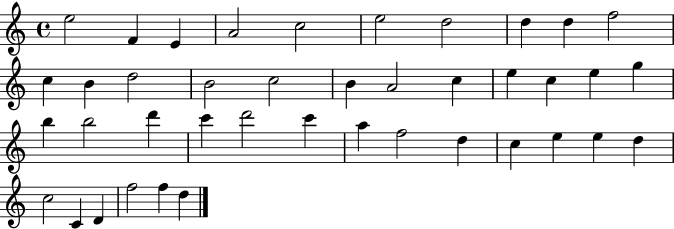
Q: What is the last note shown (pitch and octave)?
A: D5